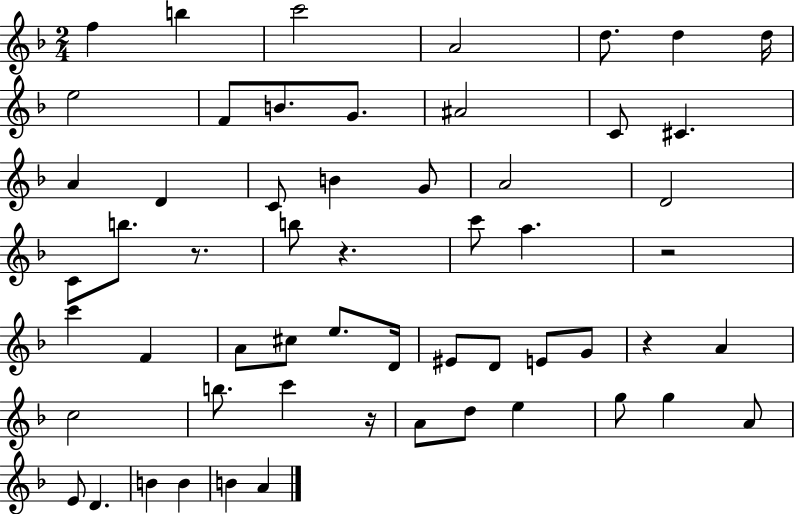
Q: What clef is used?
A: treble